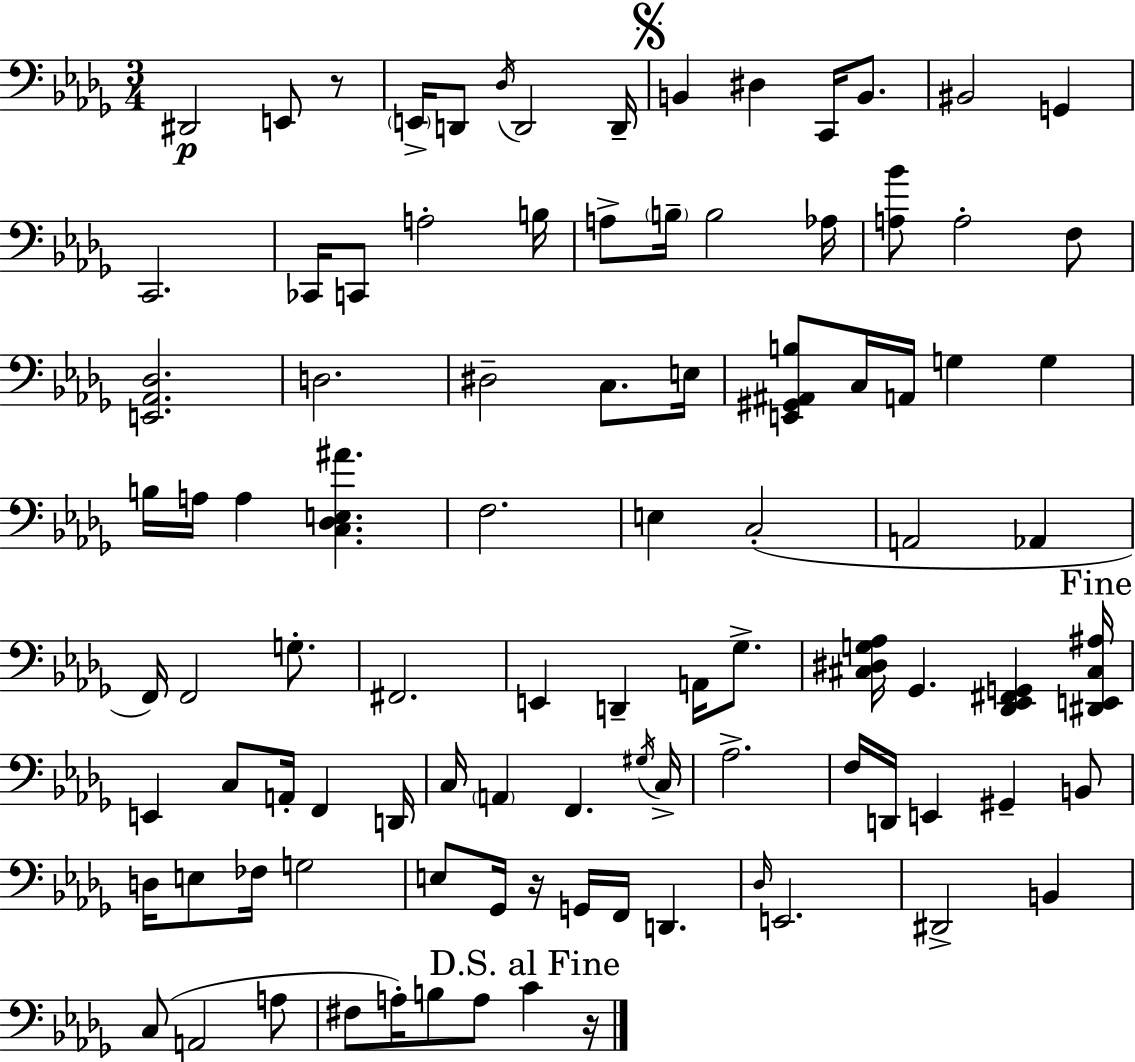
X:1
T:
M:3/4
L:1/8
K:Bbm clef=bass
!p!^D,,4 =E,, z | !accent!=E,,/2 =D,, {/_D,/2} =D,,4 !tenuto!=D,,/2 !segno!| =B,,2 ^D,2 C,,/2 =B,,3/2 | ^B,,4 =G,,2 |
C,,6 | _C,,/2 =C,, .=A,4 =B,/2 | !accent!=A, !tenuto!=B,/2 =B,4 _A,/2 | [=A,B] .=A,4 F, |
[=E,,A,,D,]6 | =D,6 | !tenuto!^D,4 C,3/2 =E,/2 | [=E,,^G,,^A,,=B,] C,/2 =A,,/2 =G,2 =G,2 |
=B,/2 =A,/2 =A,2 [C,D,=E,^A]3 | F,6 | =E,2 (.C,4 | =A,,4 _A,,2 |
F,,/2) F,,4 .=G,3/2 | ^F,,6 | =E,,2 !tenuto!=D,,2 =A,,/2 !accent!G,3/2 | [^C,^D,=G,A,]/2 _G,,3 [_D,,E,,^F,,=G,,]2 [^D,,=E,,^C,^A,]/2 "^Fine"|
=E,,2 C, .=A,,/2 F,,2 =D,,/2 | C,/2 =A,,2 F,,3 {/^G,/2} !accent!C,/2 | !accent!A,6 | F,/2 =D,,/2 =E,,2 !tenuto!^G,,2 =B,, |
=D,/2 =E, _F,/2 =G,4 | =E, G,,/2 z/2 =G,,/2 F,,/2 =D,,3 | {D,/2} =E,,6 | !accent!^D,,4 =B,,2 |
(C, =A,,4 =A, | ^F, .=A,/2) =B, =A, C2 z/2 "^D.S. al Fine"|]